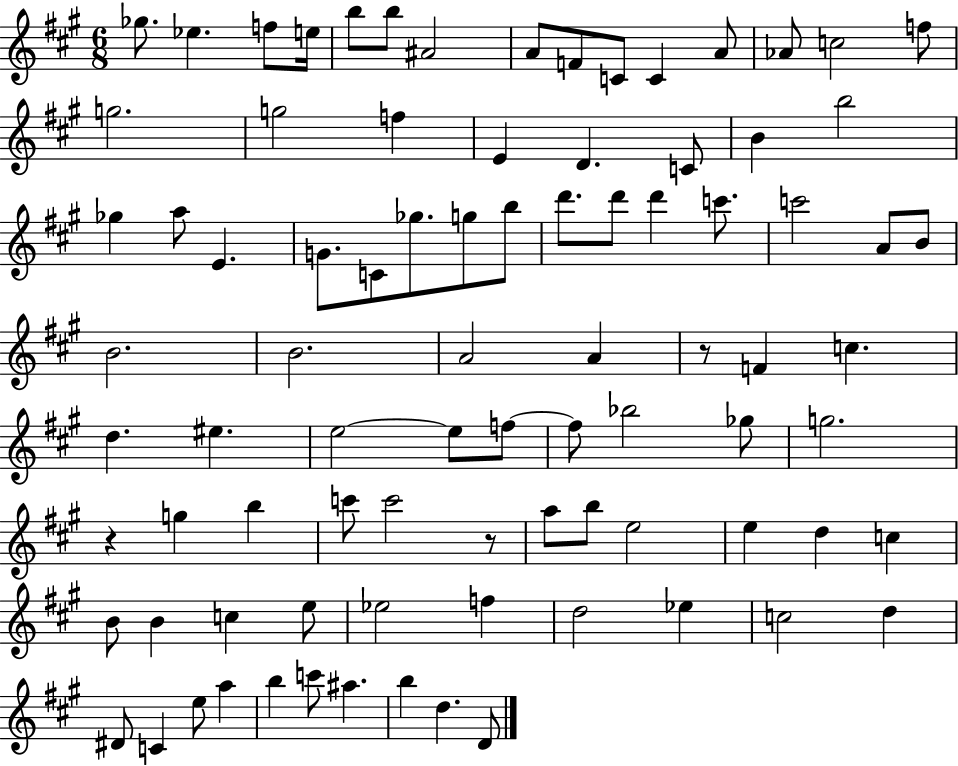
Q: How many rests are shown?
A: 3